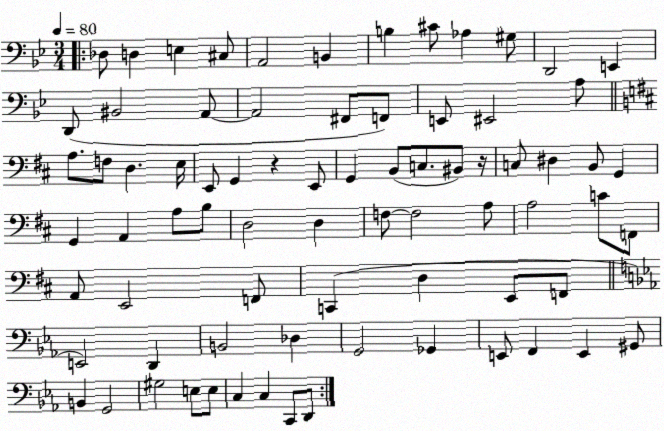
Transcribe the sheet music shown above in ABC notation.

X:1
T:
M:3/4
L:1/8
Q:1/4=80
K:Bb clef=bass
|: _D, =D,2 =E,2 ^C, | A,,4 =B,,2 | =B,2 ^C _A,2 ^G, | D,,4 =E,,2 |
(D,, ^B,,4 A,,- | A,,4 ^F,, =F,,) | =E,, ^E,,4 A, ||
K:D clef=bass
A,3/2 =F, D,3 E,/2 | E,, G,,2 z2 E,, | G,,2 (B,, =C,3/2 ^B,,) z/2 | =C, ^D,2 B,, G,,2 |
G,,2 A,,2 A, B, | D,4 D,2 | =F,- =F,4 A, | A,4 =C =F,, |
A,, E,,4 =F,, | (=C,,2 D,2 E,, =F,, ||
K:Eb clef=bass
=E,,4) D,,2 | =B,,4 _D,2 | G,,4 _G,,2 | =E,, F,,2 =E,,2 ^G,, |
=B,,2 G,,4 | ^G,4 =E, =E, | C,2 C,2 C,, D,, :|